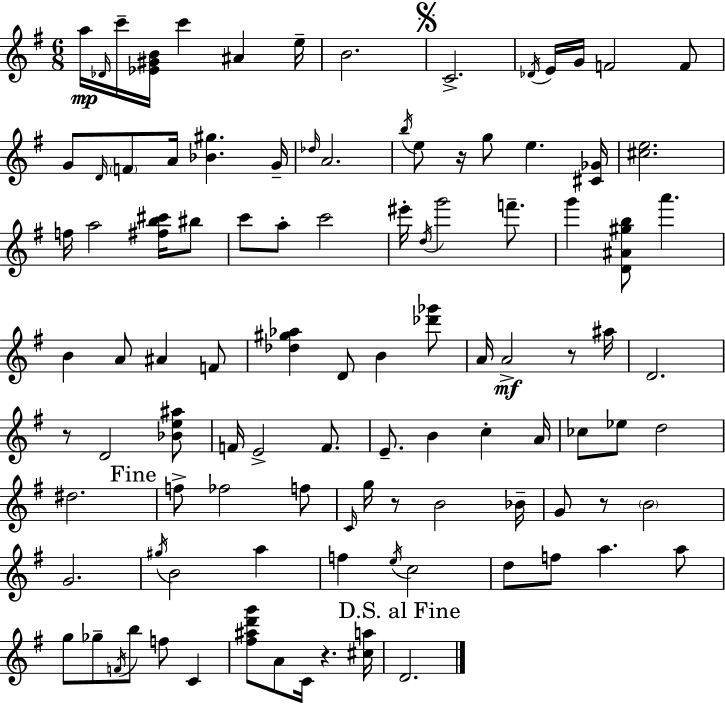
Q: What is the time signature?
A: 6/8